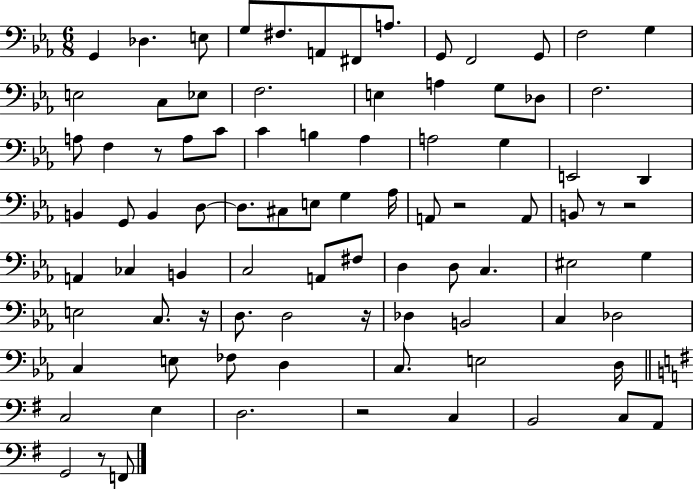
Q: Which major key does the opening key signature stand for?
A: Eb major